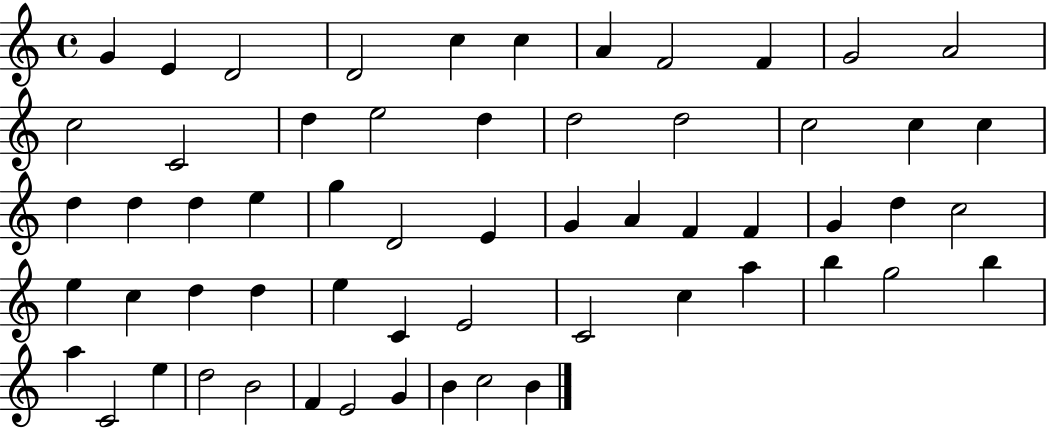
G4/q E4/q D4/h D4/h C5/q C5/q A4/q F4/h F4/q G4/h A4/h C5/h C4/h D5/q E5/h D5/q D5/h D5/h C5/h C5/q C5/q D5/q D5/q D5/q E5/q G5/q D4/h E4/q G4/q A4/q F4/q F4/q G4/q D5/q C5/h E5/q C5/q D5/q D5/q E5/q C4/q E4/h C4/h C5/q A5/q B5/q G5/h B5/q A5/q C4/h E5/q D5/h B4/h F4/q E4/h G4/q B4/q C5/h B4/q